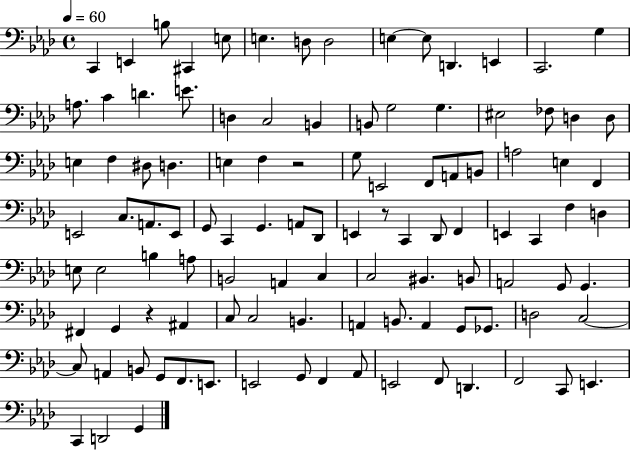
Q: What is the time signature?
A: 4/4